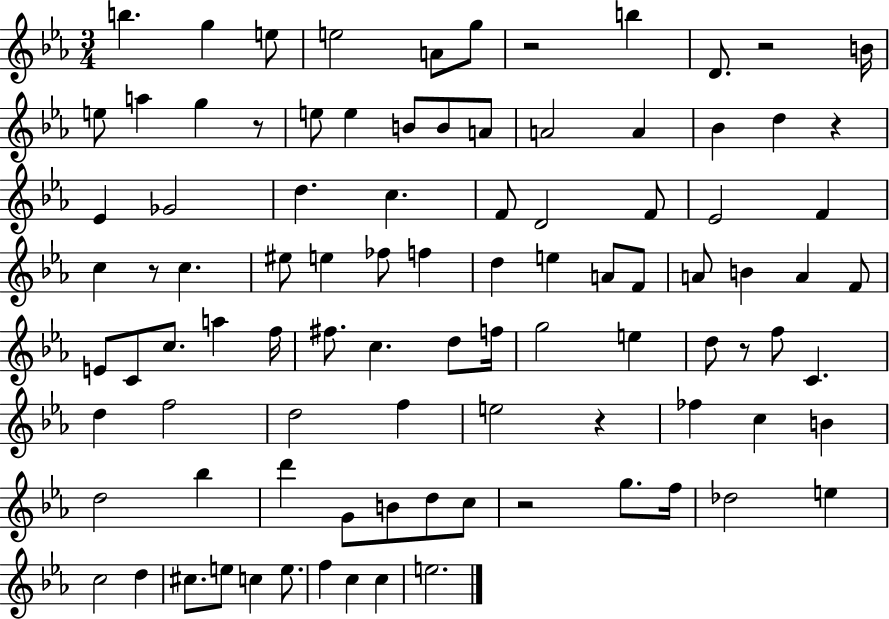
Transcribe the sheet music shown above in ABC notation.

X:1
T:
M:3/4
L:1/8
K:Eb
=b3 g2 =e | =e4 =A g | z4 =b2 | D3/2 z4 =B/2 |
=e =a2 g2 z | =e =e2 =B =B =A | =A4 =A2 | B2 d2 z2 |
E2 _G4 | d3 c3 | F D4 F | E4 F2 |
c2 z c3 | ^e =e2 _f =f2 | d2 =e2 =A F | =A =B2 =A2 F |
=E C c3/2 =a2 f/2 | ^f3/2 c3 d =f/2 | g4 =e2 | d z f C3 |
d2 f4 | d4 f2 | =e4 z2 | _f2 c2 =B2 |
d4 b2 | d'2 G =B d c | z4 g3/2 f/2 | _d4 =e2 |
c4 d2 | ^c3/2 =e =c2 =e3/2 | f2 c2 c2 | =e6 |]